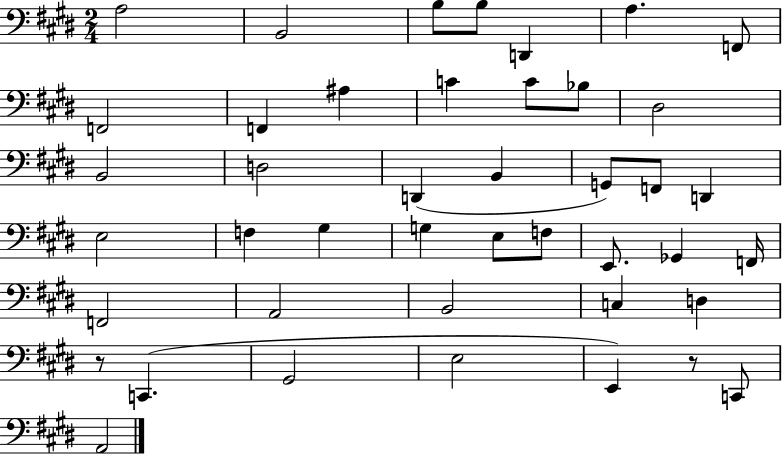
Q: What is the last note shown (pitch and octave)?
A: A2